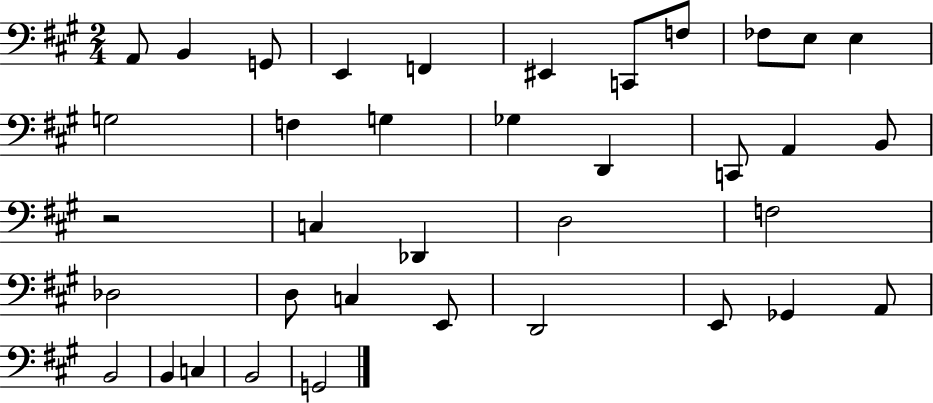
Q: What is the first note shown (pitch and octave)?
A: A2